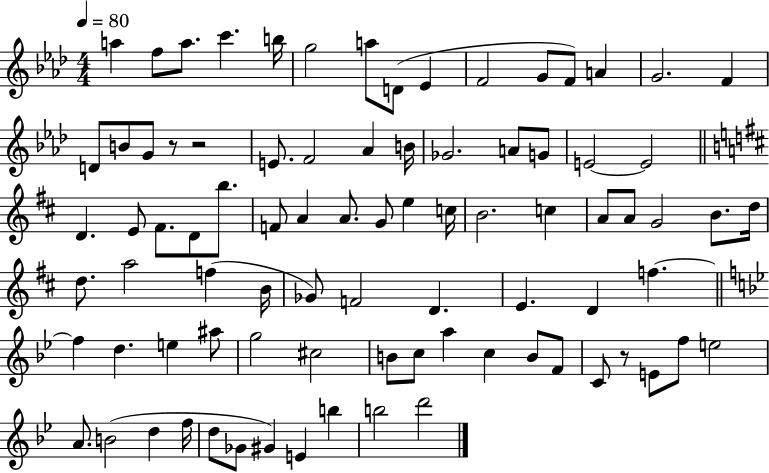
A5/q F5/e A5/e. C6/q. B5/s G5/h A5/e D4/e Eb4/q F4/h G4/e F4/e A4/q G4/h. F4/q D4/e B4/e G4/e R/e R/h E4/e. F4/h Ab4/q B4/s Gb4/h. A4/e G4/e E4/h E4/h D4/q. E4/e F#4/e. D4/e B5/e. F4/e A4/q A4/e. G4/e E5/q C5/s B4/h. C5/q A4/e A4/e G4/h B4/e. D5/s D5/e. A5/h F5/q B4/s Gb4/e F4/h D4/q. E4/q. D4/q F5/q. F5/q D5/q. E5/q A#5/e G5/h C#5/h B4/e C5/e A5/q C5/q B4/e F4/e C4/e R/e E4/e F5/e E5/h A4/e. B4/h D5/q F5/s D5/e Gb4/e G#4/q E4/q B5/q B5/h D6/h